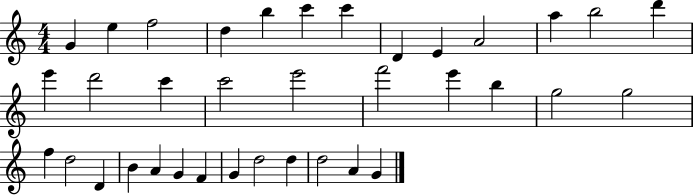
G4/q E5/q F5/h D5/q B5/q C6/q C6/q D4/q E4/q A4/h A5/q B5/h D6/q E6/q D6/h C6/q C6/h E6/h F6/h E6/q B5/q G5/h G5/h F5/q D5/h D4/q B4/q A4/q G4/q F4/q G4/q D5/h D5/q D5/h A4/q G4/q